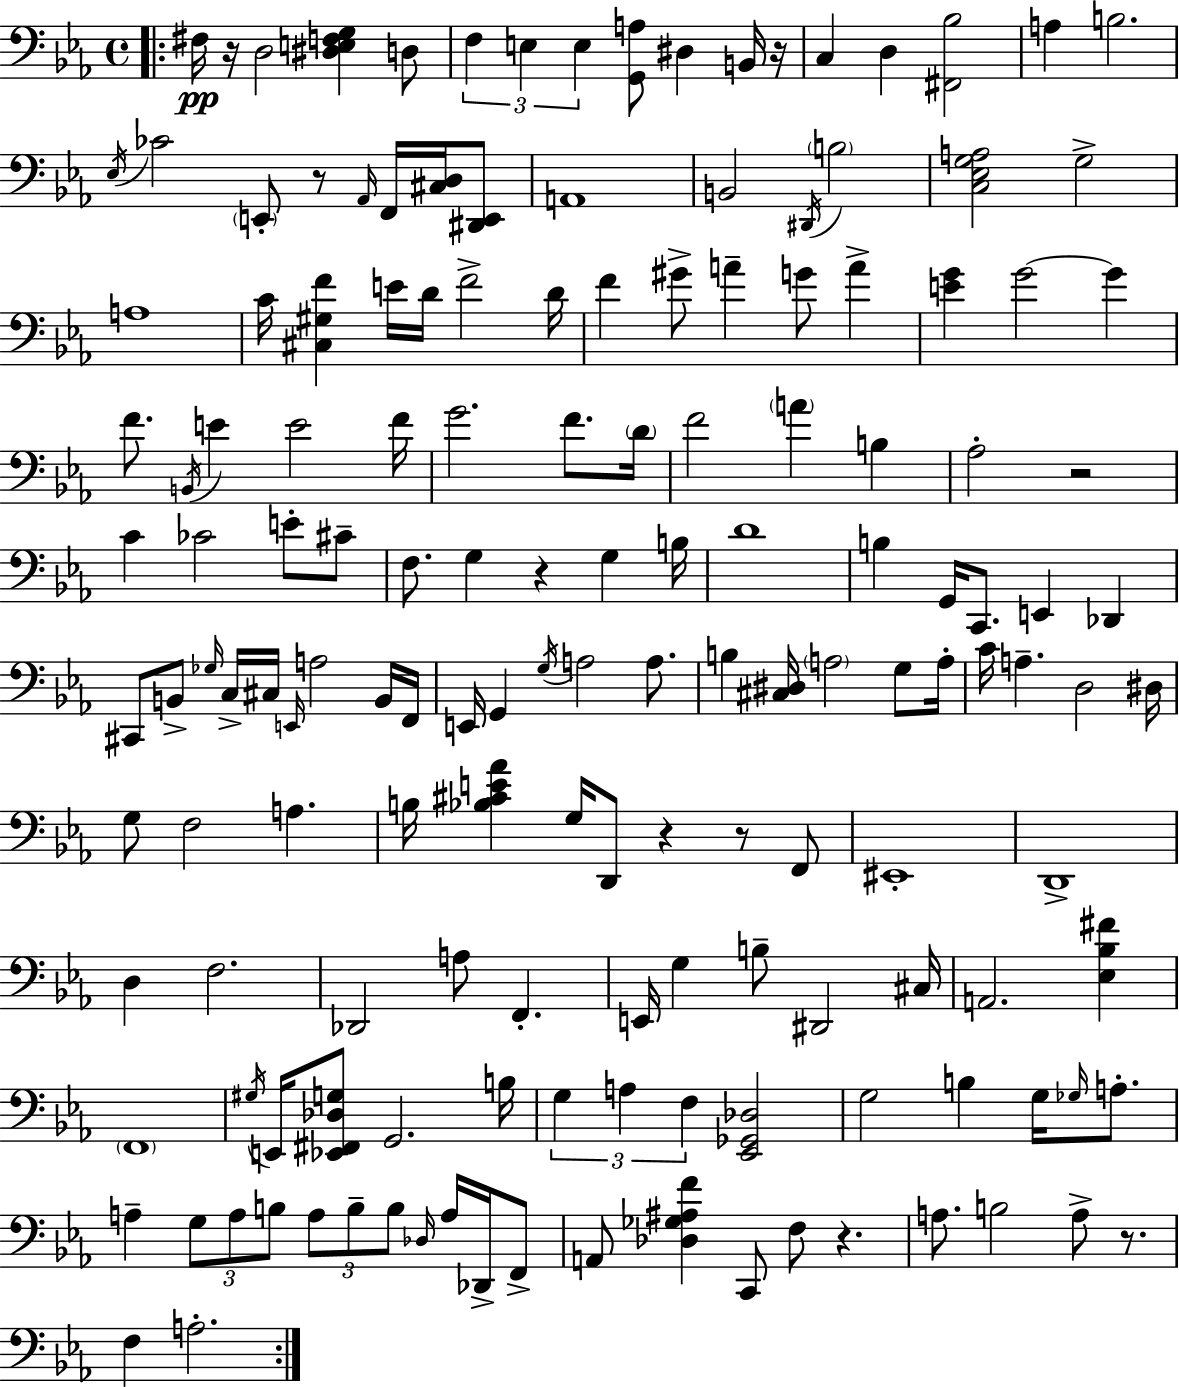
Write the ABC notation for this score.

X:1
T:
M:C
L:1/8
K:Cm clef=bass
|: !pp!^F,/2 z/2 D,4 [^D,=E,=F,G,]2 =D, | (3F,2 =E,2 =E,2 [G,,=A,] ^D,2 =B,,/2 z/2 | C,2 D,2 [^F,,B,]4 | =A,2 =B,6 |
{/E,/2} _C4 .=E,, z {A,,/2} F,,/2 [^C,D,]/2 [^D,,=E,,] | =A,,8 | =B,,4 {/^D,,/2} =B,4 | [C,E,G,=A,]4 !accent!G,4 |
=A,8 | C/2 [^C,^G,F]2 =E/2 D/2 !accent!F4 D/2 | F2 !accent!^G !tenuto!=A2 =G !accent!=A2 | [=EG]2 G4- G2 |
F3/2 {/=B,,/2} =E2 =E4 F/2 | G6 F3/2 D/2 | F4 =A2 =B,2 | .A,4 z4 |
C2 _C4 .=E !tenuto!^C | F,3/2 G,2 z2 G,2 =B,/2 | D8 | =B,2 G,,/2 C,,3/2 =E,,2 _D,,2 |
^C,, !accent!=B,, {_G,/2} !accent!=C,/2 ^C,/2 {=E,,/2} =A,4 =B,,/2 F,,/2 | =E,,/2 G,,2 {/G,/2} =A,4 =A,3/2 | =B,2 [^C,^D,]/2 =A,4 G, .=A,/2 | C/2 !tenuto!=A,3 D,4 ^D,/2 |
G, F,4 =A,3 | =B,/2 [_B,^C=EA]2 G,/2 D,, z2 z F,, | .^E,,8 | !accent!D,,8 |
D,2 F,6 | _D,,4 =A, .F,,3 | =E,,/2 G,2 !tenuto!=B, ^D,,4 ^C,/2 | =A,,6 [E,B,^F]2 |
F,,8 | {/^G,/2} =E,,/2 [_E,,^F,,_D,=G,] =G,,6 =B,/2 | (3G,2 =A,2 F,2 [E,,_G,,_D,]4 | G,4 =B,2 G,/2 {_G,/2} .=A,3/2 |
!tenuto!=A,2 (3G, =A, =B, (3=A, !tenuto!=B, =B, {_D,/2} =A,/2 !accent!_D,,/2 !accent!F,, | =A,, [_D,_G,^A,F]2 C,, F, z3 | =A,3/2 =B,4 !accent!=A, z3/2 | F,2 .=A,6 :|